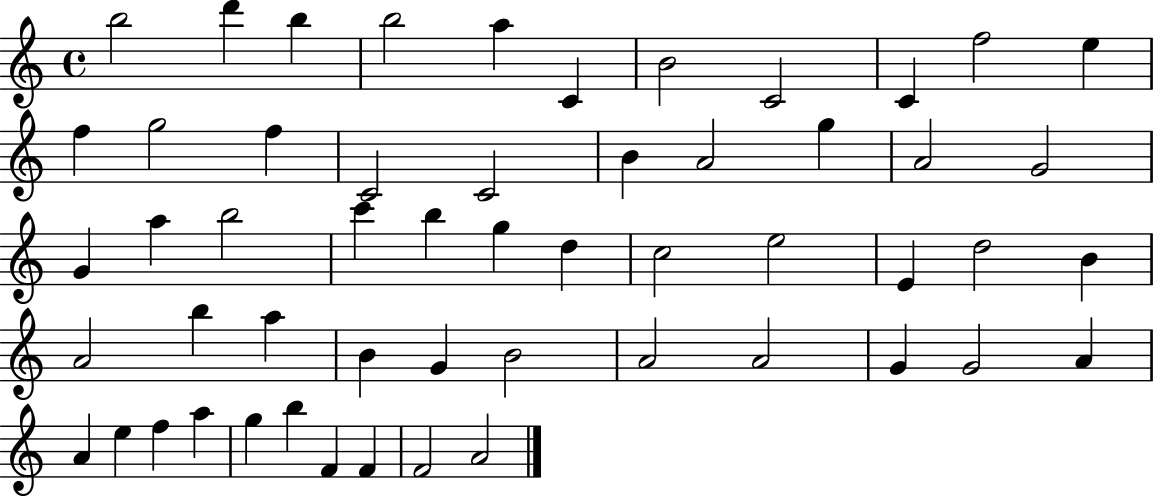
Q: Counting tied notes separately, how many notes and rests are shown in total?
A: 54